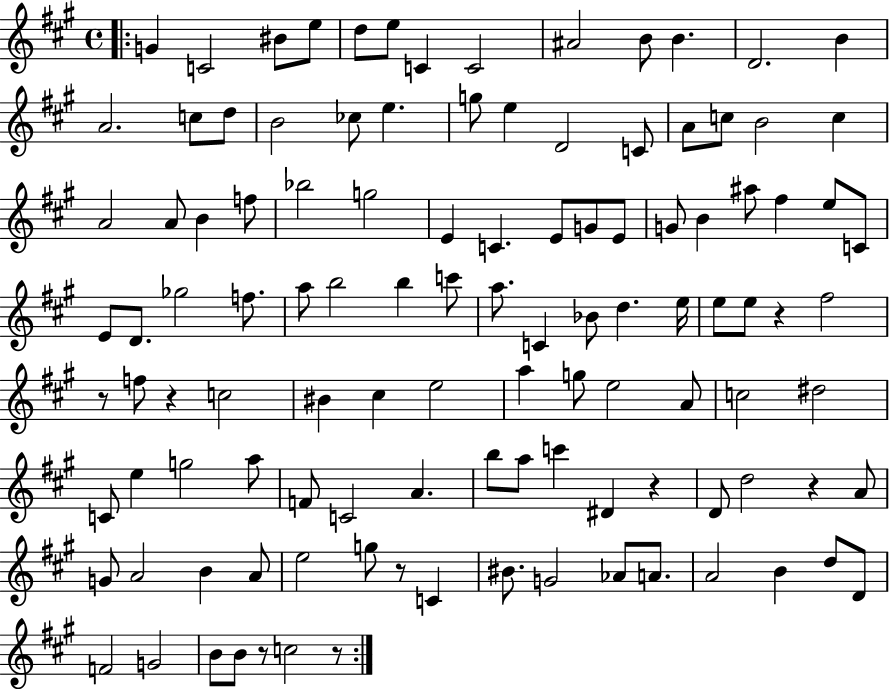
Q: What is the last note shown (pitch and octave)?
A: C5